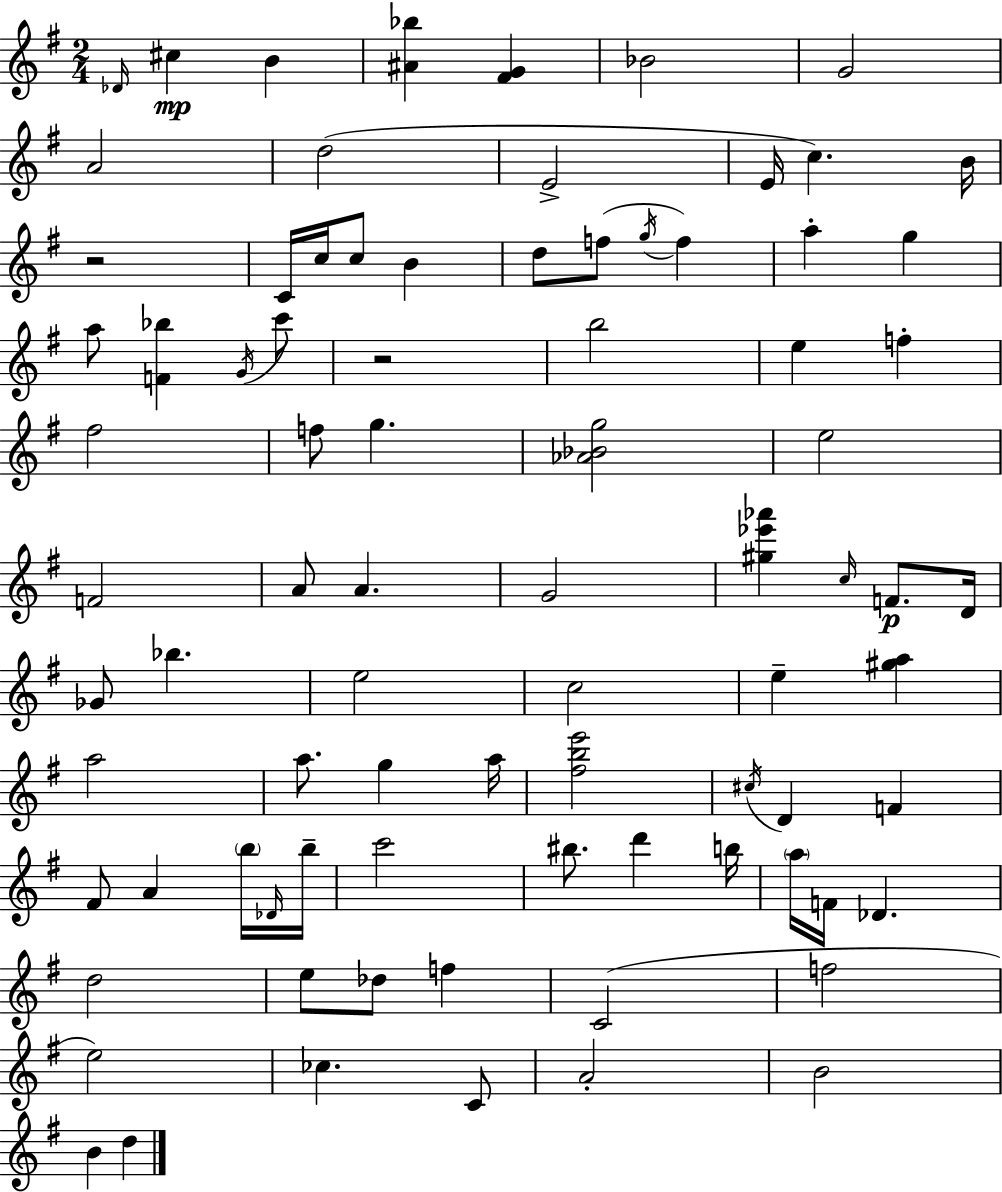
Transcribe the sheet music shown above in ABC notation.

X:1
T:
M:2/4
L:1/8
K:G
{_D/2} !mp!^c2 B2 | [^A_b]2 [FG]2 | _B4 | G4 |
A4 | (d4 | !accent!E4 | E/2 c3) B/2 |
z4 | C/2 c/2 c B2 | d (=f {/g/2} =f2) | .a2 g2 |
a [=F_b]2 {/G/2} c' | z4 | b4 | e2 .=f2 |
f4 | =f g3 | [_A_Bg]4 | e4 |
=F4 | A A3 | G4 | [^g_e'_a']2 {c/2} !p!=F3/2 D/2 |
_G _b3 | e4 | c4 | !tenuto!e2 [^ga]2 |
a4 | a3/2 g2 a/2 | [fbe']4 | {/^c/2} D2 =F2 |
F A2 b/2 {_D/2} !tenuto!b/2 | c'4 | ^b3/2 d'2 =b/2 | a/2 =F/2 _D3 |
d4 | e _d =f2 | (C4 | =f4 |
e4) | _c3 =C | .A4 | B4 |
B2 d2 |]